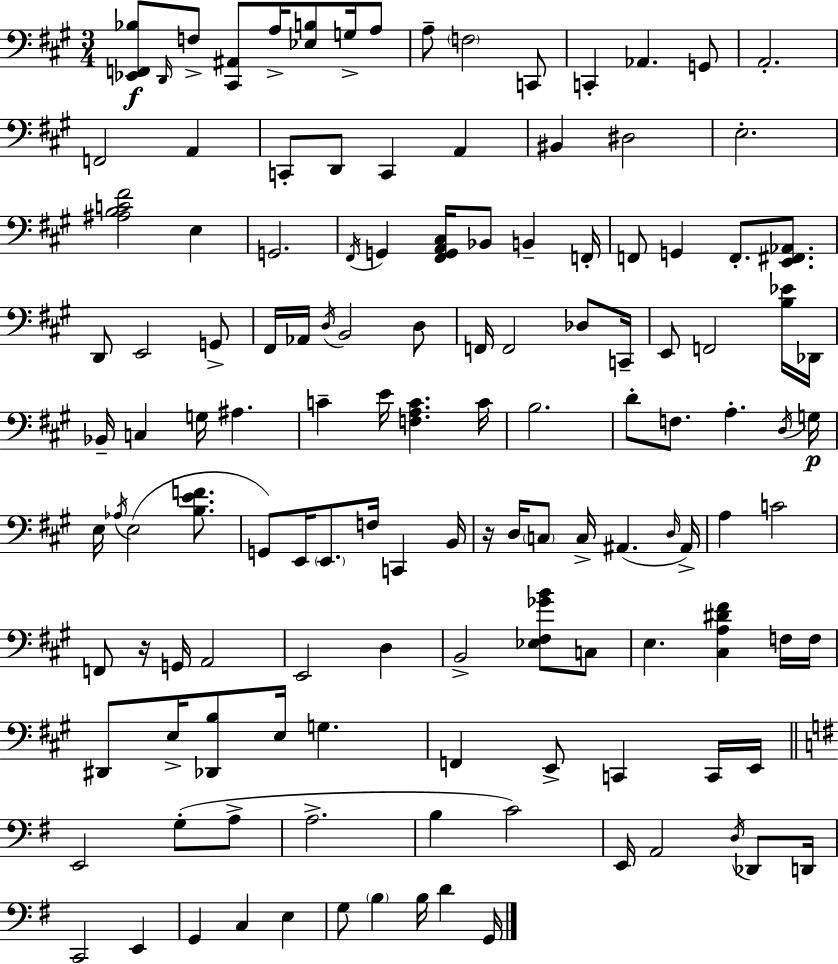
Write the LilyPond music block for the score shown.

{
  \clef bass
  \numericTimeSignature
  \time 3/4
  \key a \major
  <ees, f, bes>8\f \grace { d,16 } f8-> <cis, ais,>8 a16-> <ees b>8 g16-> a8 | a8-- \parenthesize f2 c,8 | c,4-. aes,4. g,8 | a,2.-. | \break f,2 a,4 | c,8-. d,8 c,4 a,4 | bis,4 dis2 | e2.-. | \break <ais b c' fis'>2 e4 | g,2. | \acciaccatura { fis,16 } g,4 <fis, g, a, cis>16 bes,8 b,4-- f,16-. | f,8 g,4 f,8.-. <e, fis, aes,>8. | \break d,8 e,2 g,8-> | fis,16 aes,16 \acciaccatura { d16 } b,2 d8 | f,16 f,2 des8 c,16-- | e,8 f,2 <b ees'>16 des,16 | \break bes,16-- c4 g16 ais4. | c'4-- e'16 <f a c'>4. c'16 | b2. | d'8-. f8. a4.-. \acciaccatura { d16 }\p g16 | \break e16 \acciaccatura { aes16 }( e2 <b e' f'>8. | g,8) e,16 \parenthesize e,8. f16 c,4 b,16 | r16 d16 \parenthesize c8 c16-> ais,4.( \grace { d16 } ais,16->) | a4 c'2 | \break f,8 r16 g,16 a,2 | e,2 d4 | b,2-> <ees fis ges' b'>8 c8 | e4. <cis a dis' fis'>4 f16 f16 | \break dis,8 e16-> <des, b>8 e16 g4. | f,4 e,8-> c,4 c,16 e,16 | \bar "||" \break \key g \major e,2 g8-.( a8-> | a2.-> | b4 c'2) | e,16 a,2 \acciaccatura { d16 } des,8 d,16 | \break c,2 e,4 | g,4 c4 e4 | g8 \parenthesize b4 b16 d'4 g,16 | \bar "|."
}